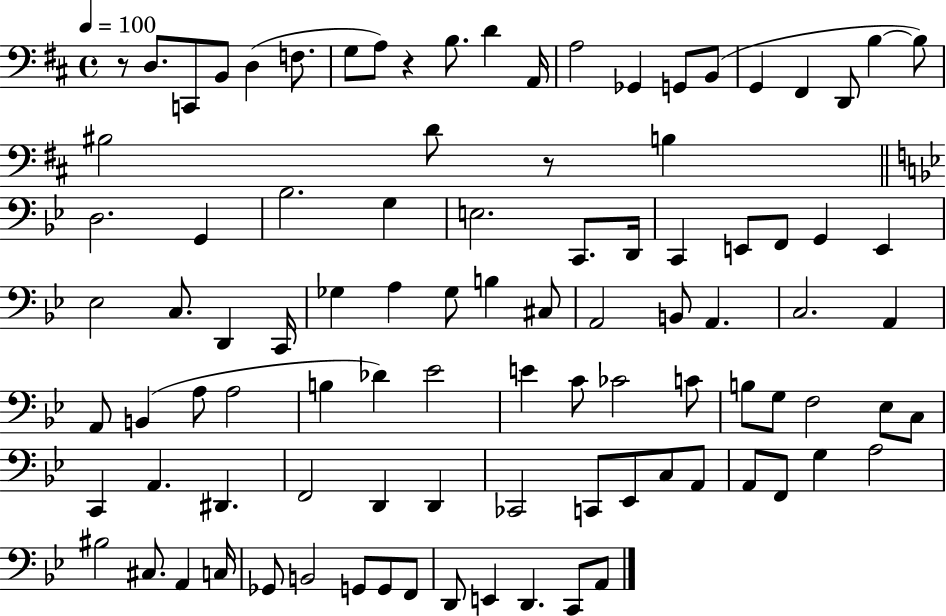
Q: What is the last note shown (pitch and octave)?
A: A2